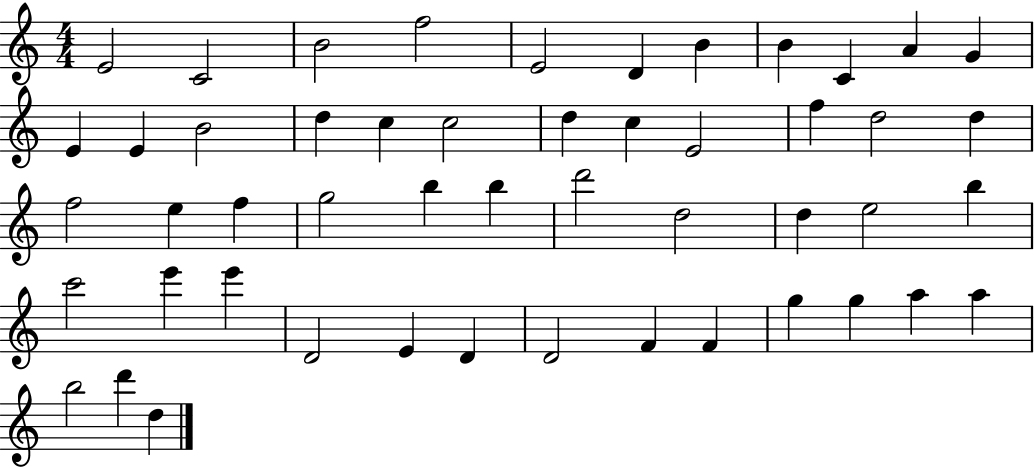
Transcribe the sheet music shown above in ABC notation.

X:1
T:
M:4/4
L:1/8
K:C
E4 C4 | B4 f4 | E4 D2 B2 | B2 C2 A2 G2 |
E2 E2 B4 | d2 c2 c4 | d2 c2 E4 | f2 d4 d2 |
f4 e2 f2 | g4 b2 b2 | d'4 d4 | d2 e4 b2 |
c'4 e'2 e'2 | D4 E2 D2 | D4 F2 F2 | g2 g2 a2 a2 |
b4 d'2 d2 |]